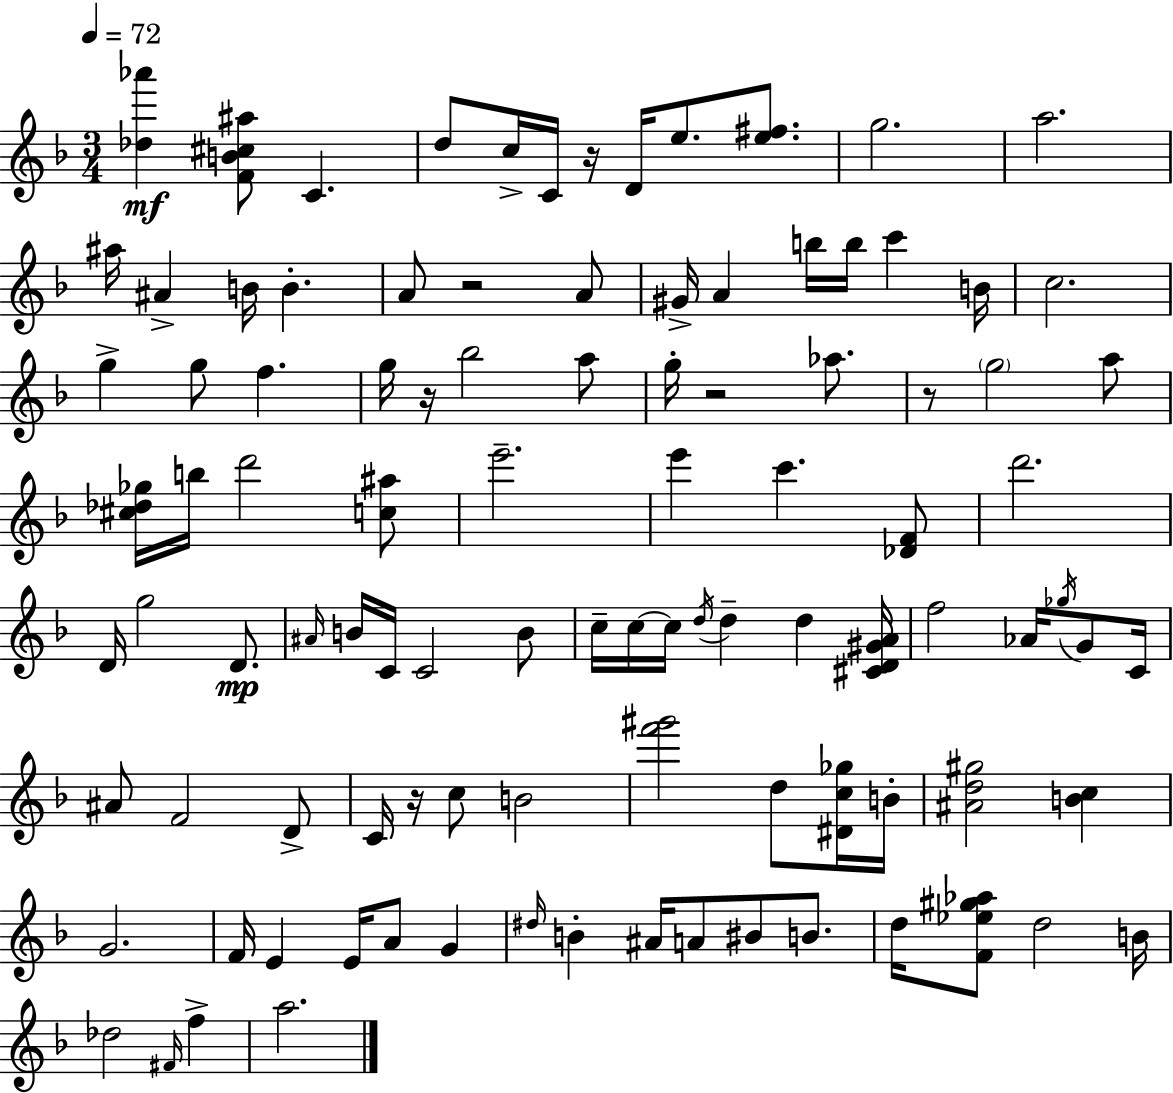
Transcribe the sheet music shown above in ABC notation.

X:1
T:
M:3/4
L:1/8
Q:1/4=72
K:Dm
!mf![_d_a']2 [F=B^c^a] =C3 | d !accent!c/2 C/2 z/2 D/2 e3/2 [e^f]3/2 | g6 | a6 |
^a/2 !accent!^A2 =B/2 .=B3 | A z4 A | !accent!^G/2 A2 =b/2 =b/2 c'2 =B/2 | c6 |
!accent!g2 g f3 | g/2 z/2 b4 a | .g/2 z4 _a3/2 | z g4 a |
[^c_d_g]/2 =b/2 =d'4 [=c^a] | !tenuto!e'6 | e'2 c'3 [_DF] | d'6 |
D/2 g4 !mp!D3/2 | {^A/2} =B/2 C/2 C4 =B | !tenuto!c/2 c/2- c/2 {/d/2} !tenuto!d2 d2 [^CD^GA]/2 | f4 _A/2 {/_g/2} =G C/2 |
^A F4 !accent!D | C/2 z/2 c =B4 | [f'^g']4 d [^Dc_g]/2 .=B/2 | [^Ad^g]4 [=Bc]2 |
G6 | F/2 E2 E/2 A G2 | {^d/2} .=B2 ^A/2 =A ^B =B3/2 | d/2 [F_e^g_a] d4 =B/2 |
_d4 {^F/2} !accent!=f2 | a6 |]